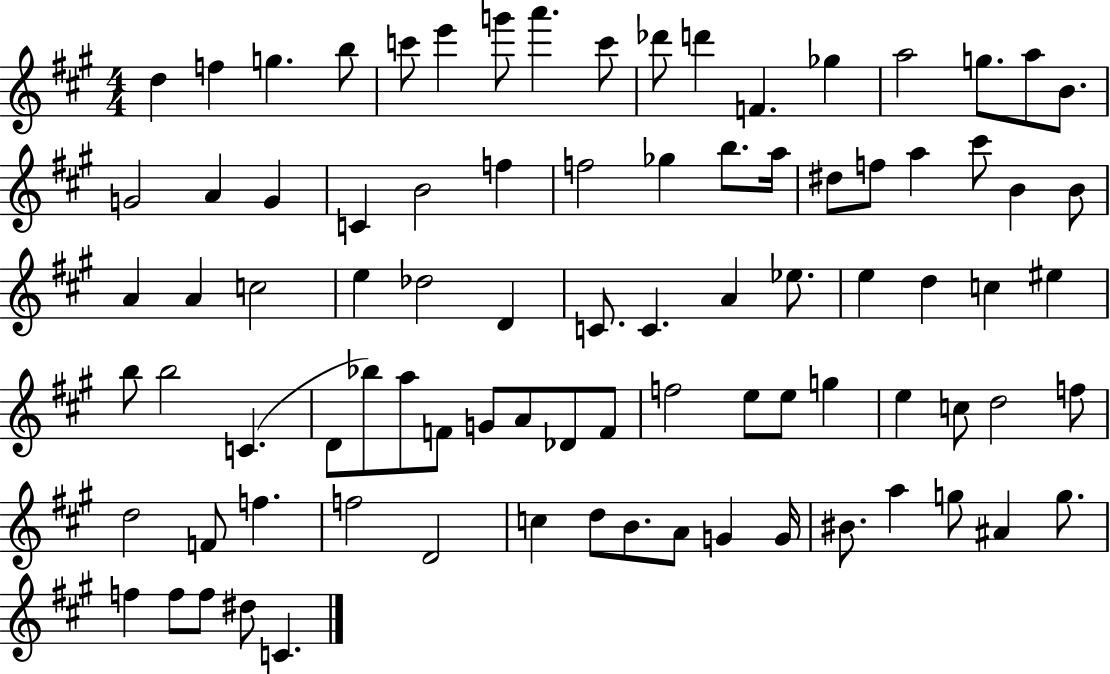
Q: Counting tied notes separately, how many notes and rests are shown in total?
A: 87